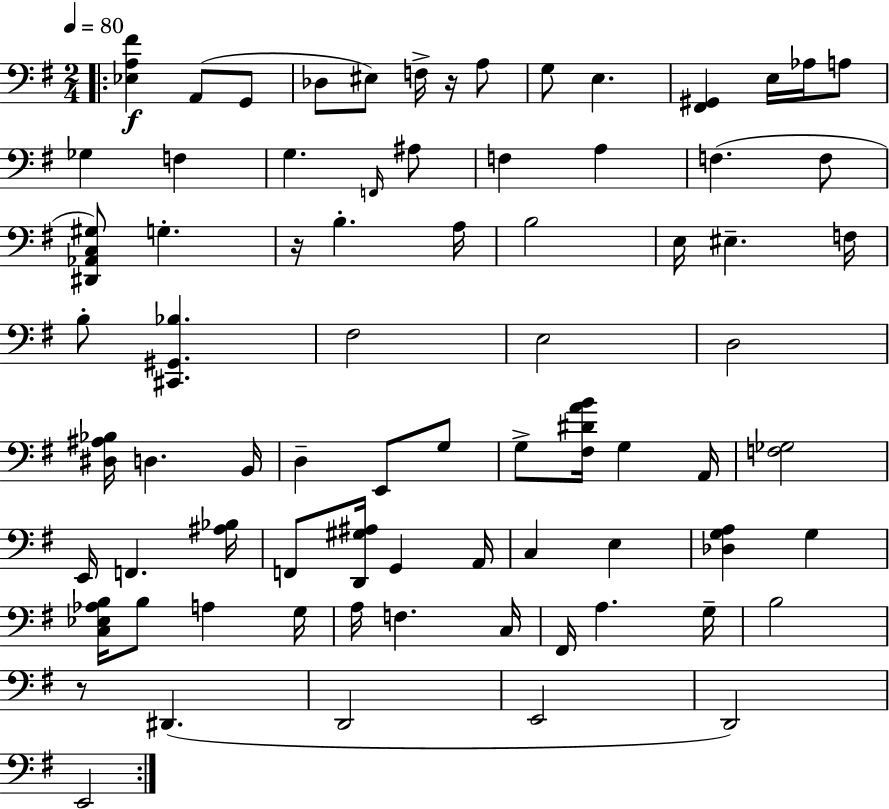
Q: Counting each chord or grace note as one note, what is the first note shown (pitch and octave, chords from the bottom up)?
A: [Eb3,A3,F#4]